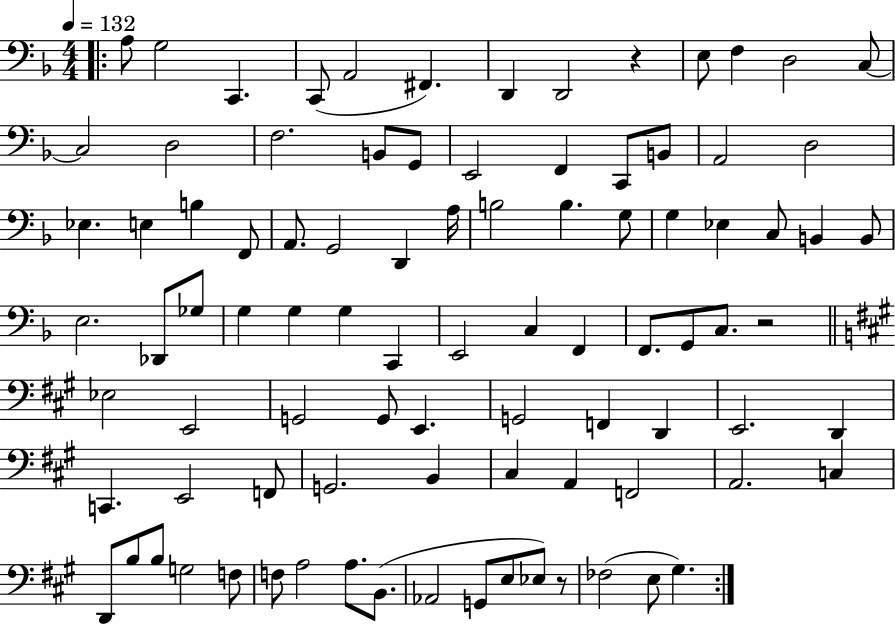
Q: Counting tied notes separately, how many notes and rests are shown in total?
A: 91